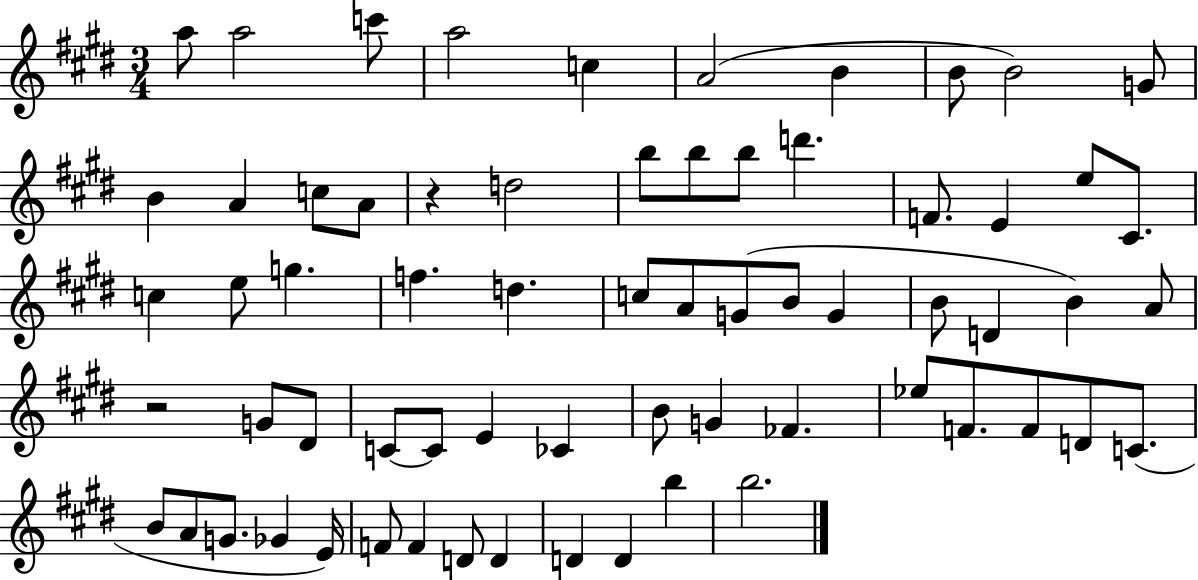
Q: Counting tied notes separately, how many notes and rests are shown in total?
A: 66